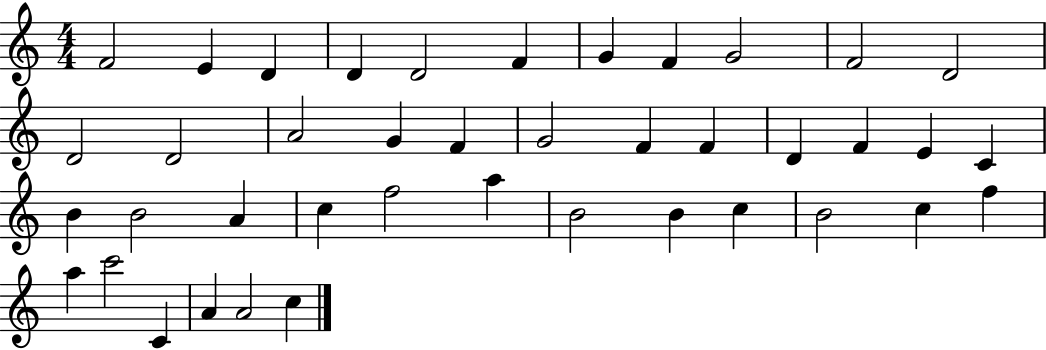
F4/h E4/q D4/q D4/q D4/h F4/q G4/q F4/q G4/h F4/h D4/h D4/h D4/h A4/h G4/q F4/q G4/h F4/q F4/q D4/q F4/q E4/q C4/q B4/q B4/h A4/q C5/q F5/h A5/q B4/h B4/q C5/q B4/h C5/q F5/q A5/q C6/h C4/q A4/q A4/h C5/q